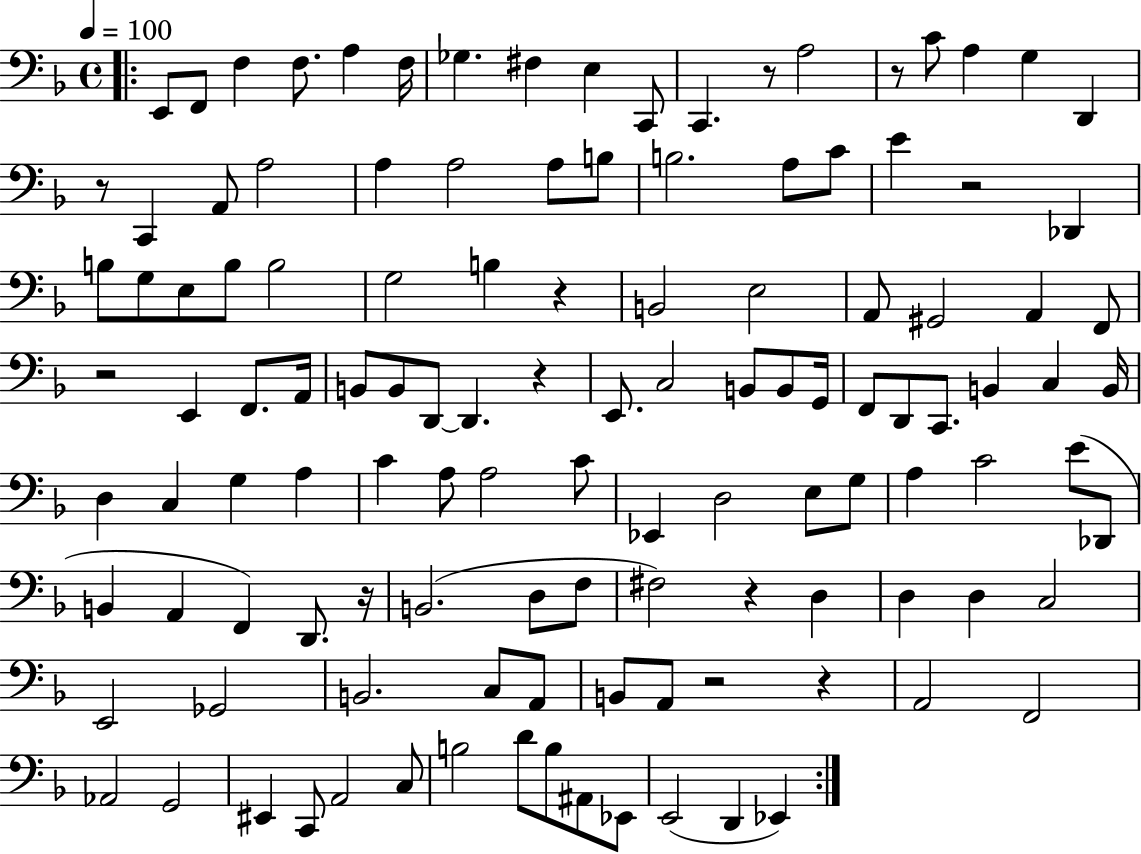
X:1
T:
M:C
L:1/8
Q:1/4=100
K:F clef=bass
|: E,, F,, F,2 F,3/2 A,2 F,/2 | _G,3 ^F,2 E,2 C,, | C,,3 z A,4 | z C A,2 G,2 D,,2 |
z C,,2 A,, A,4 | A,2 A,4 A, =B, | =B,6 A, C | E2 z4 _D,,2 |
=B, G, E, =B, =B,4 | G,4 =B,2 z2 | =B,,4 E,4 | A,, ^G,,4 A,,2 F,, |
z4 E,,2 F,,3/2 A,,/2 | =B,, =B,, D,,- D,,3 z2 | E,,3/2 C,4 =B,, =B,, G,,/2 | F,, D,, C,,3/2 =B,,2 C,2 =B,,/2 |
D,2 C,2 G,2 A,2 | C2 A, A,4 C | _E,,2 D,4 =E, G, | A,2 C4 (E _D,, |
=B,,2 A,,2 F,,2) D,,3/2 z/2 | (=B,,6 D, F, | ^F,4) z2 D,2 | D,2 D,2 C,4 |
E,,4 _G,,4 | =B,,6 C, A,, | =B,, A,, z4 z2 | A,,4 F,,4 |
_A,,4 G,,4 | ^E,,2 C,, A,,4 C, | =B,4 D =B, ^A,, _E,, | (E,,4 D,,2 _E,,2) :|